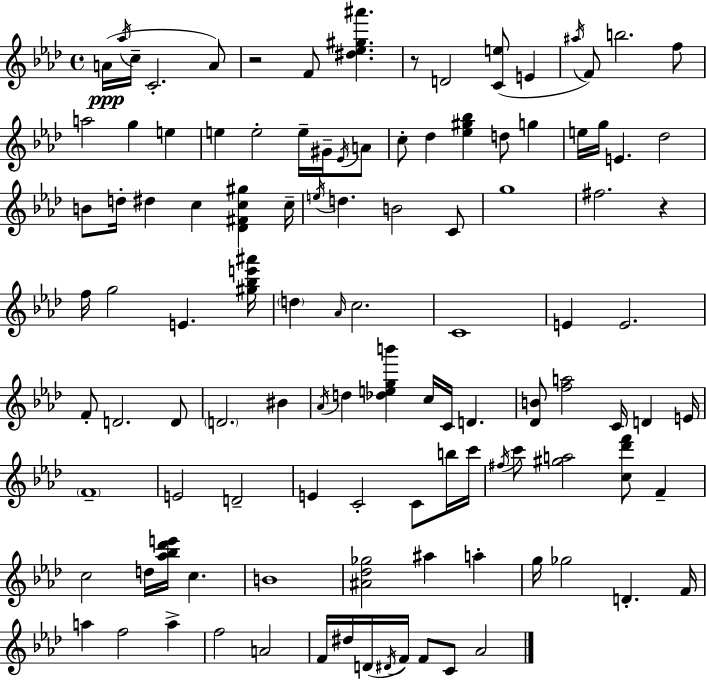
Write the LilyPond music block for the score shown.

{
  \clef treble
  \time 4/4
  \defaultTimeSignature
  \key f \minor
  a'16(\ppp \acciaccatura { aes''16 } c''16-- c'2.-. a'8) | r2 f'8 <dis'' ees'' gis'' ais'''>4. | r8 d'2 <c' e''>8( e'4 | \acciaccatura { ais''16 } f'8) b''2. f''8 | \break a''2 g''4 e''4 | e''4 e''2-. e''16-- gis'16-- \acciaccatura { ees'16 } a'8 | c''8-. des''4 <ees'' gis'' bes''>4 d''8 g''4 | e''16 g''16 e'4. des''2 | \break b'8 d''16-. dis''4 c''4 <des' fis' c'' gis''>4 c''16-- | \acciaccatura { e''16 } d''4. b'2 c'8 | g''1 | fis''2. r4 | \break f''16 g''2 e'4. <gis'' bes'' e''' ais'''>16 | \parenthesize d''4 \grace { aes'16 } c''2. | c'1 | e'4 e'2. | \break f'8-. d'2. d'8 | \parenthesize d'2. bis'4 | \acciaccatura { aes'16 } d''4 <des'' e'' g'' b'''>4 c''16 c'16 d'4. | <des' b'>8 <f'' a''>2 c'16 d'4 e'16 | \break \parenthesize f'1-- | e'2 d'2-- | e'4 c'2-. c'8 b''16 c'''16 | \acciaccatura { fis''16 } c'''8 <gis'' a''>2 <c'' des''' f'''>8 f'4-- | \break c''2 d''16 <aes'' bes'' des''' e'''>16 c''4. | b'1 | <ais' des'' ges''>2 ais''4 a''4-. | g''16 ges''2 d'4.-. f'16 | \break a''4 f''2 a''4-> | f''2 a'2 | f'16 dis''16 d'16( \acciaccatura { dis'16 } f'16) f'8 c'8 aes'2 | \bar "|."
}